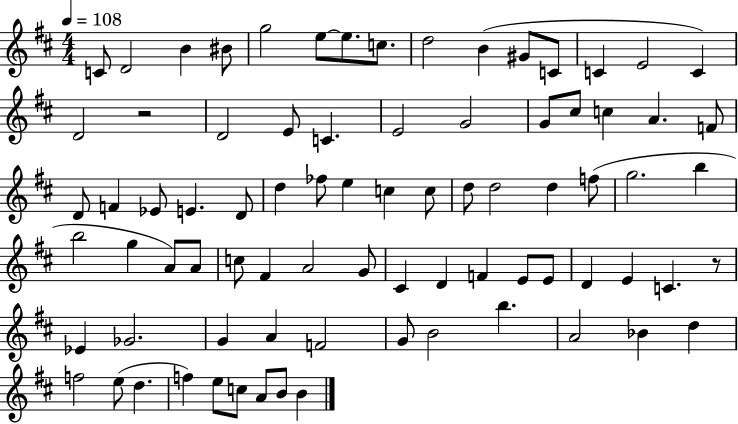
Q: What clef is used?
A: treble